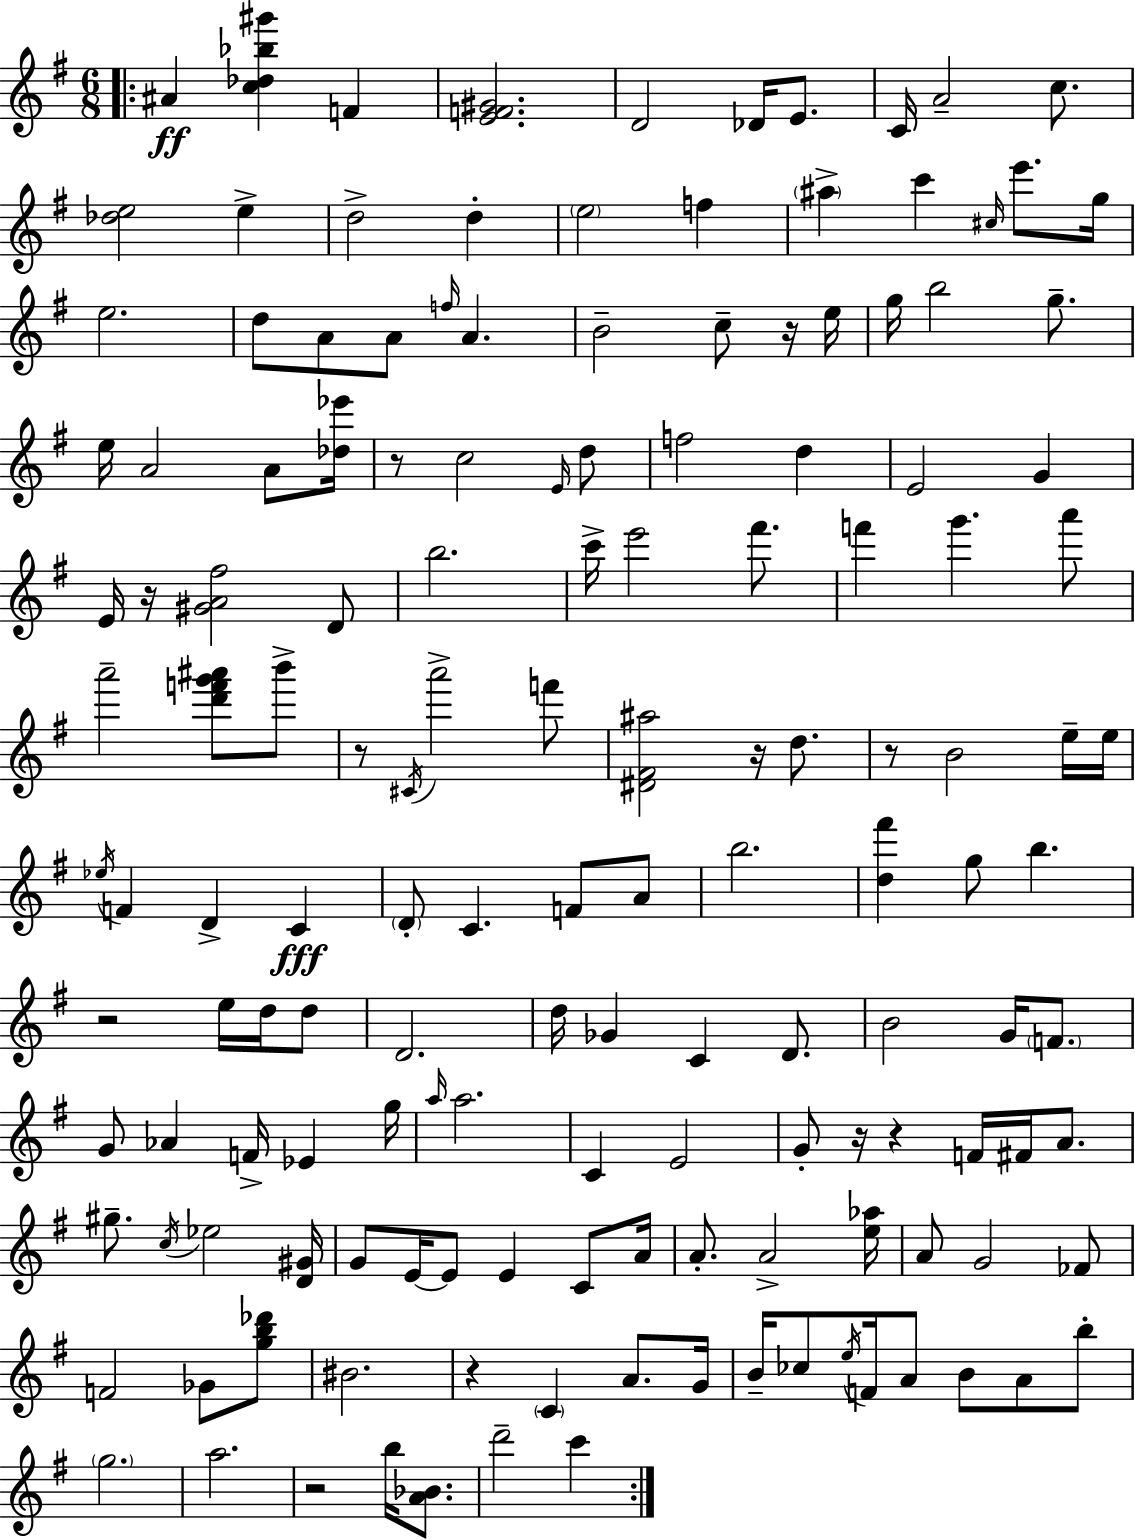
A#4/q [C5,Db5,Bb5,G#6]/q F4/q [E4,F4,G#4]/h. D4/h Db4/s E4/e. C4/s A4/h C5/e. [Db5,E5]/h E5/q D5/h D5/q E5/h F5/q A#5/q C6/q {C#5/s} E6/e. G5/s E5/h. D5/e A4/e A4/e {F5/s} A4/q. B4/h C5/e R/s E5/s G5/s B5/h G5/e. E5/s A4/h A4/e [Db5,Eb6]/s R/e C5/h {E4/s} D5/e F5/h D5/q E4/h G4/q E4/s R/s [G#4,A4,F#5]/h D4/e B5/h. C6/s E6/h F#6/e. F6/q G6/q. A6/e A6/h [D6,F6,G6,A#6]/e B6/e R/e {C#4/s} A6/h F6/e [D#4,F#4,A#5]/h R/s D5/e. R/e B4/h E5/s E5/s {Eb5/s} F4/q D4/q C4/q D4/e C4/q. F4/e A4/e B5/h. [D5,F#6]/q G5/e B5/q. R/h E5/s D5/s D5/e D4/h. D5/s Gb4/q C4/q D4/e. B4/h G4/s F4/e. G4/e Ab4/q F4/s Eb4/q G5/s {A5/s} A5/h. C4/q E4/h G4/e R/s R/q F4/s F#4/s A4/e. G#5/e. {C5/s} Eb5/h [D4,G#4]/s G4/e E4/s E4/e E4/q C4/e A4/s A4/e. A4/h [E5,Ab5]/s A4/e G4/h Fb4/e F4/h Gb4/e [G5,B5,Db6]/e B#4/h. R/q C4/q A4/e. G4/s B4/s Cb5/e {E5/s} F4/s A4/e B4/e A4/e B5/e G5/h. A5/h. R/h B5/s [A4,Bb4]/e. D6/h C6/q